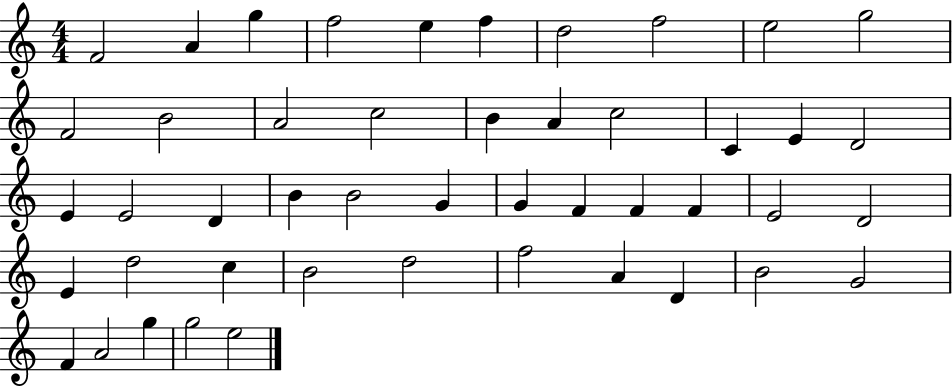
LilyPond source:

{
  \clef treble
  \numericTimeSignature
  \time 4/4
  \key c \major
  f'2 a'4 g''4 | f''2 e''4 f''4 | d''2 f''2 | e''2 g''2 | \break f'2 b'2 | a'2 c''2 | b'4 a'4 c''2 | c'4 e'4 d'2 | \break e'4 e'2 d'4 | b'4 b'2 g'4 | g'4 f'4 f'4 f'4 | e'2 d'2 | \break e'4 d''2 c''4 | b'2 d''2 | f''2 a'4 d'4 | b'2 g'2 | \break f'4 a'2 g''4 | g''2 e''2 | \bar "|."
}